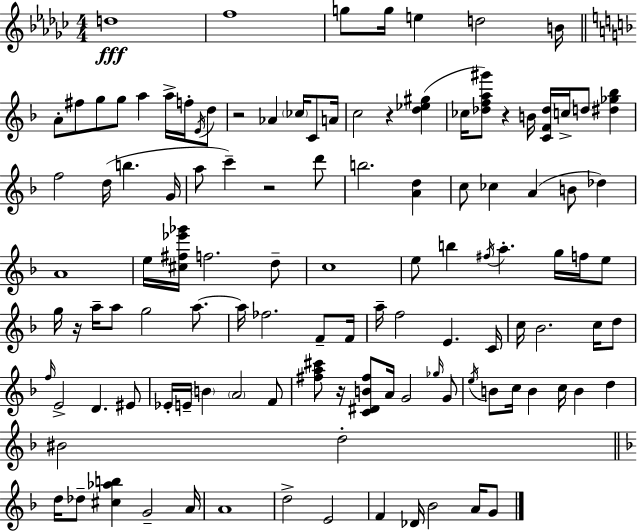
D5/w F5/w G5/e G5/s E5/q D5/h B4/s A4/e F#5/e G5/e G5/e A5/q A5/s F5/s {E4/s} D5/e R/h Ab4/q Cb5/s C4/e A4/s C5/h R/q [D5,Eb5,G#5]/q Cb5/s [Db5,F5,A5,G#6]/e R/q B4/s [C4,F4,Db5]/s C5/s D5/e [D#5,Gb5,Bb5]/q F5/h D5/s B5/q. G4/s A5/e C6/q R/h D6/e B5/h. [A4,D5]/q C5/e Cb5/q A4/q B4/e Db5/q A4/w E5/s [C#5,F#5,Eb6,Gb6]/s F5/h. D5/e C5/w E5/e B5/q {F#5/s} A5/q. G5/s F5/s E5/e G5/s R/s A5/s A5/e G5/h A5/e. A5/s Fb5/h. F4/e F4/s A5/s F5/h E4/q. C4/s C5/s Bb4/h. C5/s D5/e {F5/s} E4/h D4/q. E#4/e Eb4/s E4/s B4/q A4/h F4/e [F#5,A5,C#6]/e R/s [C4,D#4,B4,F#5]/e A4/s G4/h {Gb5/s} G4/e {E5/s} B4/e C5/s B4/q C5/s B4/q D5/q B#4/h D5/h D5/s Db5/e [C#5,Ab5,B5]/q G4/h A4/s A4/w D5/h E4/h F4/q Db4/s Bb4/h A4/s G4/e